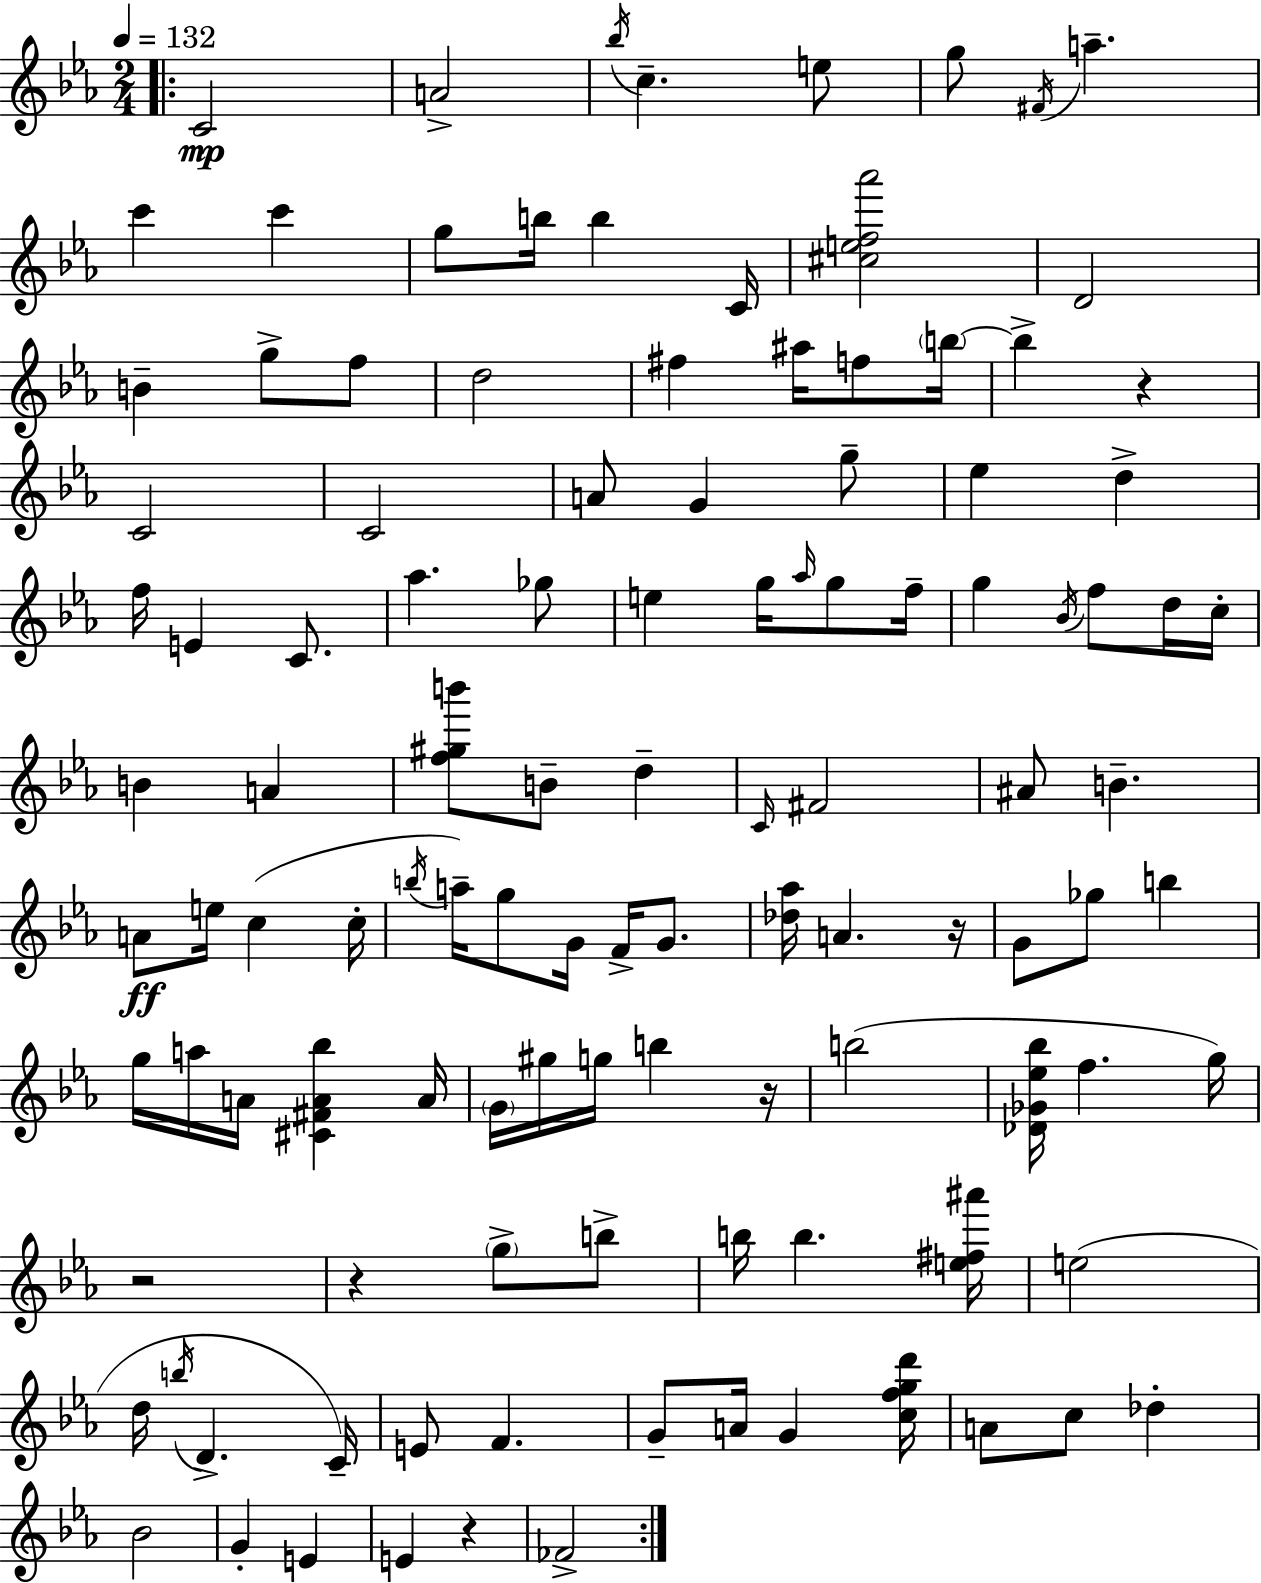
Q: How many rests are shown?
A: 6